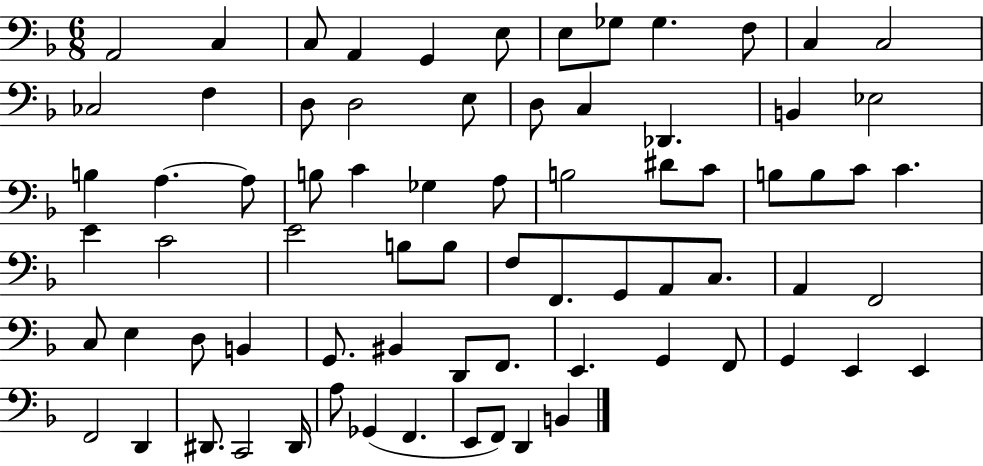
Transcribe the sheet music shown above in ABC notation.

X:1
T:
M:6/8
L:1/8
K:F clef=bass
A,,4 C,2 | C, A,,2 G,,2 E, | E, _G, _G,3 F, | C,2 C,4 |
_C,4 F,2 | D, D,4 E, | D, C,2 _D,,3 | =B,,2 _E,4 |
=B,2 A,3- A, | =B, C2 _G,2 A, | =B,4 ^D C | =B, =B, C C3 |
E2 C4 | E4 =B, =B, | F, F,,3/2 G,, A,, C,3/2 | A,,2 F,,4 |
C, E,2 D, =B,,2 | G,,3/2 ^B,,2 D,, F,,3/2 | E,,3 G,,2 F,, | G,,2 E,,2 E,,2 |
F,,4 D,,2 | ^D,,3/2 C,,4 ^D,,/2 | A, (_G,,2 F,,3 | E,, F,,) D,,2 =B,,2 |]